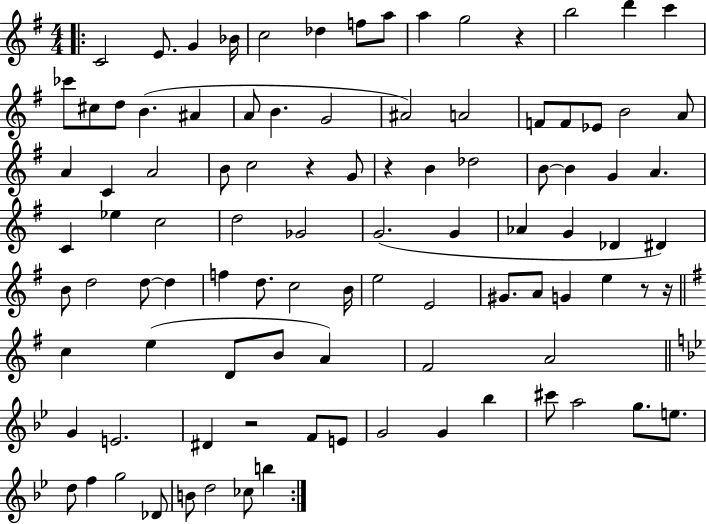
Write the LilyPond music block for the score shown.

{
  \clef treble
  \numericTimeSignature
  \time 4/4
  \key g \major
  \repeat volta 2 { \bar ".|:" c'2 e'8. g'4 bes'16 | c''2 des''4 f''8 a''8 | a''4 g''2 r4 | b''2 d'''4 c'''4 | \break ces'''8 cis''8 d''8 b'4.( ais'4 | a'8 b'4. g'2 | ais'2) a'2 | f'8 f'8 ees'8 b'2 a'8 | \break a'4 c'4 a'2 | b'8 c''2 r4 g'8 | r4 b'4 des''2 | b'8~ b'4 g'4 a'4. | \break c'4 ees''4 c''2 | d''2 ges'2 | g'2.( g'4 | aes'4 g'4 des'4 dis'4) | \break b'8 d''2 d''8~ d''4 | f''4 d''8. c''2 b'16 | e''2 e'2 | gis'8. a'8 g'4 e''4 r8 r16 | \break \bar "||" \break \key g \major c''4 e''4( d'8 b'8 a'4) | fis'2 a'2 | \bar "||" \break \key g \minor g'4 e'2. | dis'4 r2 f'8 e'8 | g'2 g'4 bes''4 | cis'''8 a''2 g''8. e''8. | \break d''8 f''4 g''2 des'8 | b'8 d''2 ces''8 b''4 | }
}